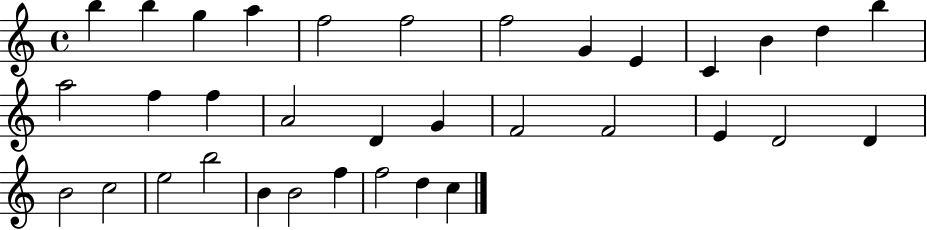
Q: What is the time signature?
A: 4/4